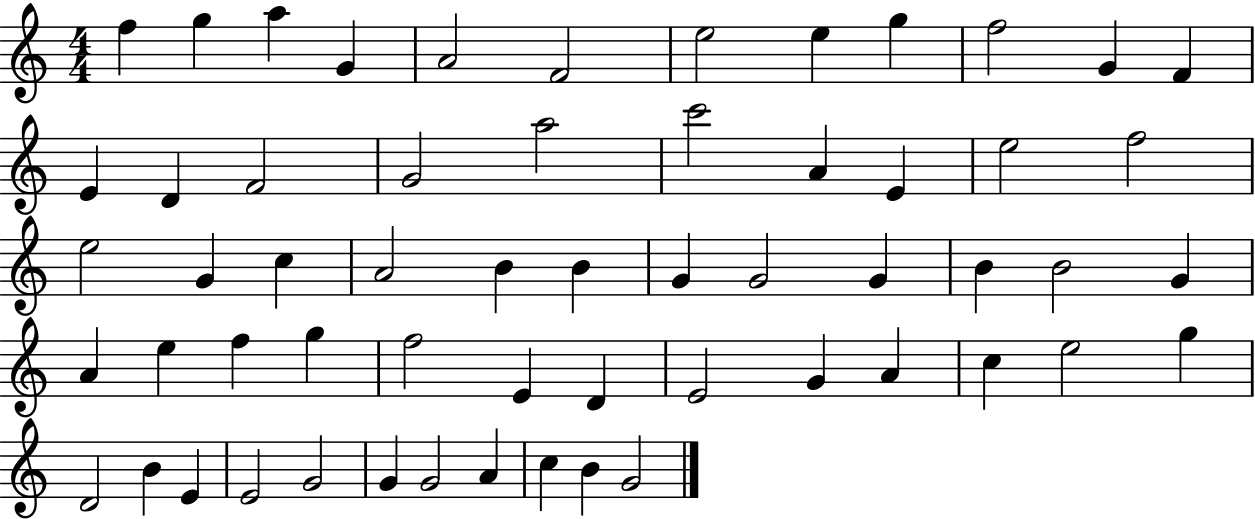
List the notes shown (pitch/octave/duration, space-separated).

F5/q G5/q A5/q G4/q A4/h F4/h E5/h E5/q G5/q F5/h G4/q F4/q E4/q D4/q F4/h G4/h A5/h C6/h A4/q E4/q E5/h F5/h E5/h G4/q C5/q A4/h B4/q B4/q G4/q G4/h G4/q B4/q B4/h G4/q A4/q E5/q F5/q G5/q F5/h E4/q D4/q E4/h G4/q A4/q C5/q E5/h G5/q D4/h B4/q E4/q E4/h G4/h G4/q G4/h A4/q C5/q B4/q G4/h